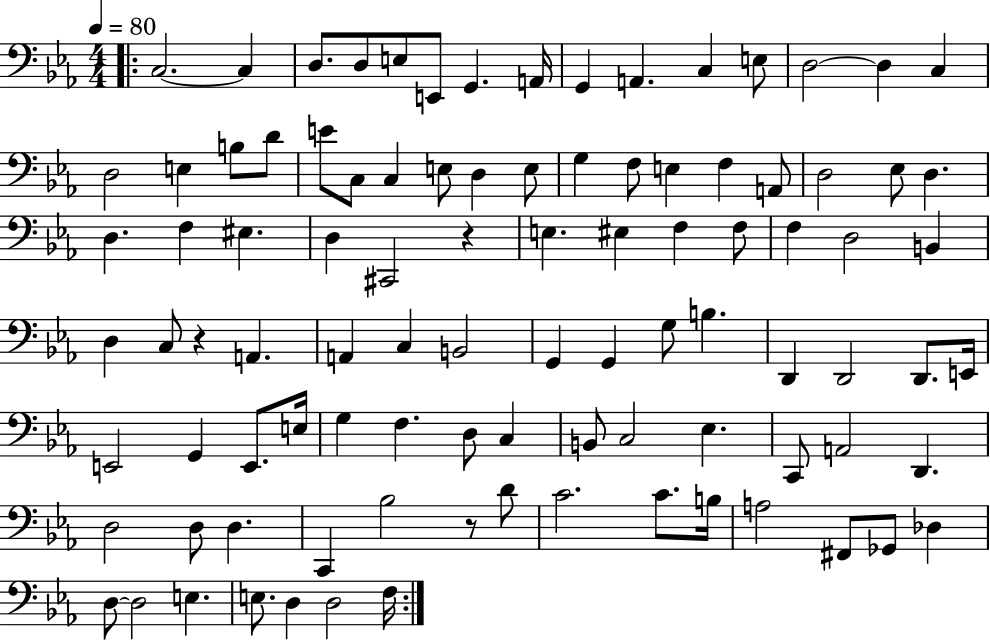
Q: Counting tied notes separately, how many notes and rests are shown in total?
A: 96